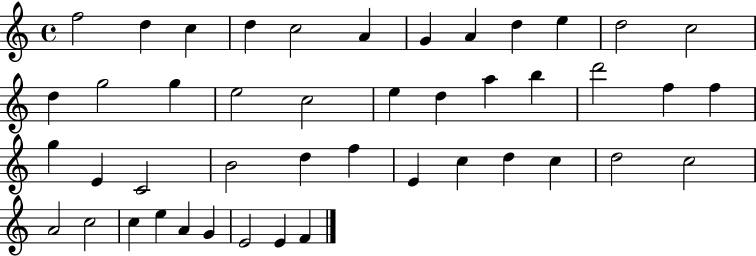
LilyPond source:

{
  \clef treble
  \time 4/4
  \defaultTimeSignature
  \key c \major
  f''2 d''4 c''4 | d''4 c''2 a'4 | g'4 a'4 d''4 e''4 | d''2 c''2 | \break d''4 g''2 g''4 | e''2 c''2 | e''4 d''4 a''4 b''4 | d'''2 f''4 f''4 | \break g''4 e'4 c'2 | b'2 d''4 f''4 | e'4 c''4 d''4 c''4 | d''2 c''2 | \break a'2 c''2 | c''4 e''4 a'4 g'4 | e'2 e'4 f'4 | \bar "|."
}